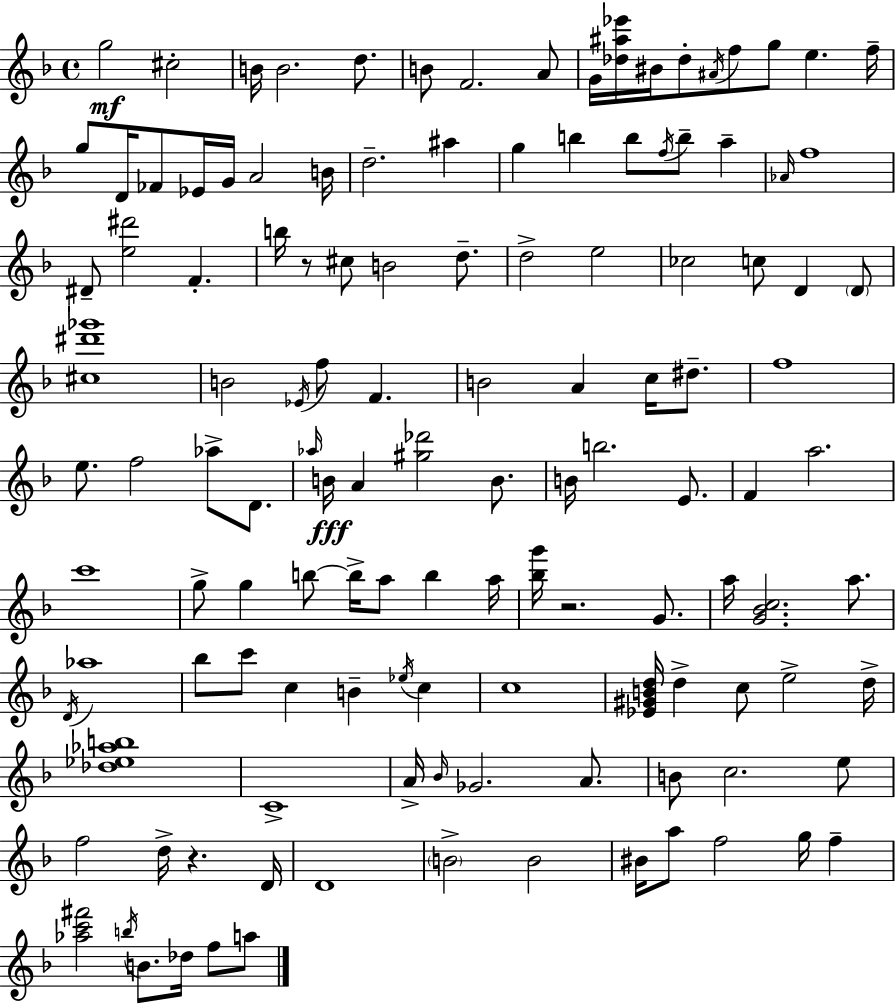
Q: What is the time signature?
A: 4/4